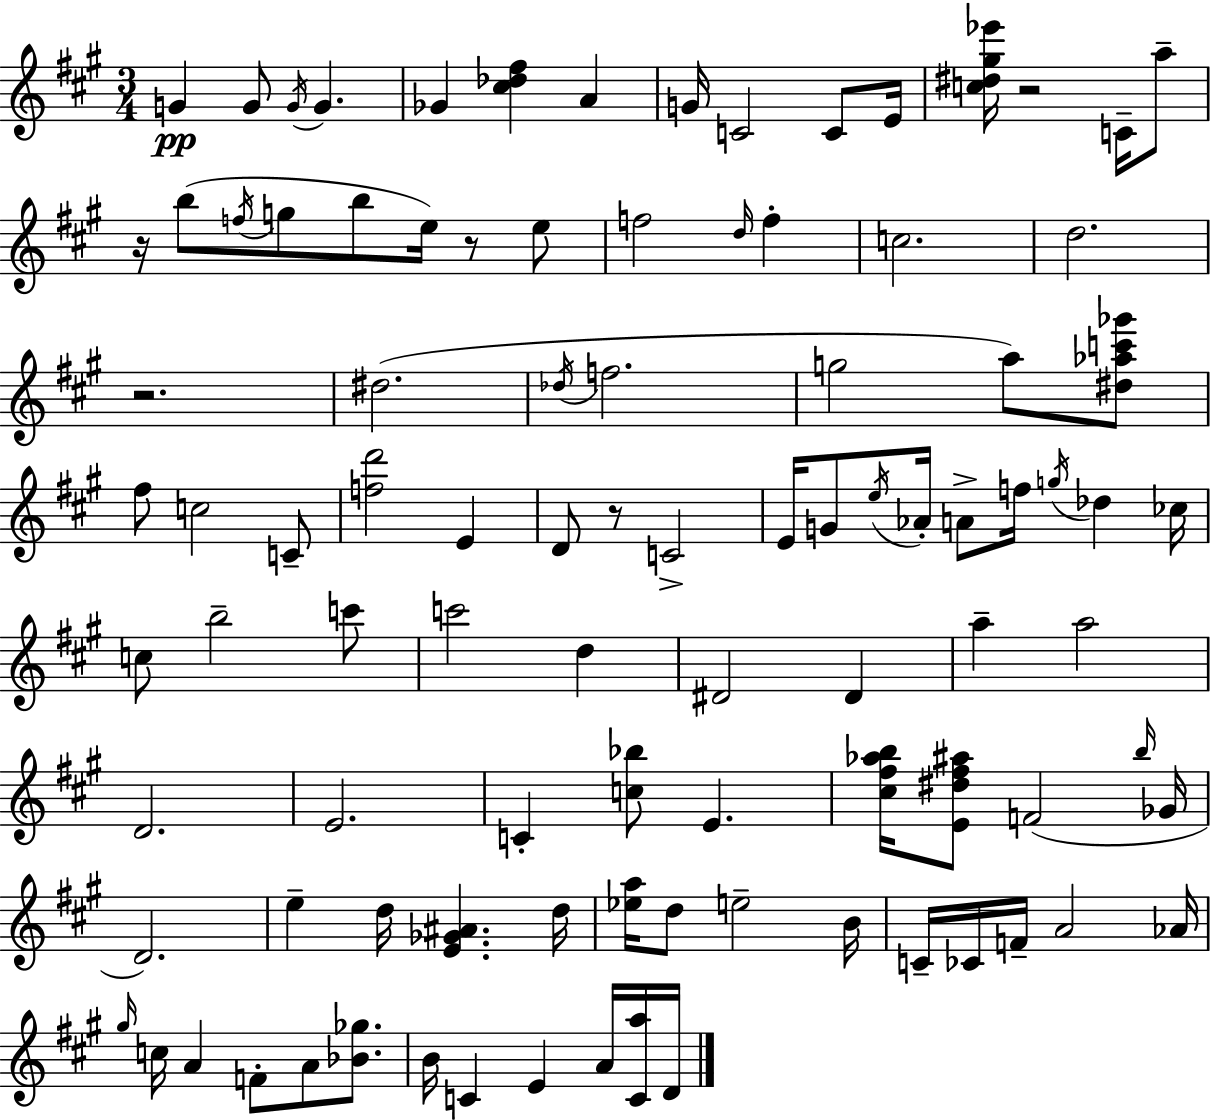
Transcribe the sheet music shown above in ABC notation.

X:1
T:
M:3/4
L:1/8
K:A
!pp!=G2 =G {/=G/2} =G3 | _G2 [c_df]2 A2 | =G/2 =C4 =C E/2 | [=c^dg_e']/2 z4 !tenuto!=C/2 !tenuto!a |
z/2 (b {/=f/2} =g b e/2) z e | =f4 {d/2} .=f2 | =c6 | d6 |
z6 | (^d6 | {/_d/2} =f6 | =g4 a) [^d_a=c'_g'] |
f =c4 !tenuto!=C | [=fd']4 E2 | D z !accent!=C4 | E/2 =G {/e/2} ._A/2 !accent!=A =f/2 {/=g/2} _d2 _c/2 |
=c !tenuto!b4 =c' | =c'4 d2 | ^D4 ^D2 | !tenuto!a2 a4 |
D6 | E6 | .=C2 [=c_b] E3 | [cf_ab]/2 [E^df^a] (=F4 {b/2} _G/2 |
D6) | !tenuto!e2 d/2 [E_G^A]3 d/2 | [_ea]/2 d !tenuto!=e4 B/2 | !tenuto!=C/2 _C/2 !tenuto!=F/2 A4 _A/2 |
{g/2} =c/2 A2 .=F A [_B_g]3/2 | B/2 =C2 E2 A/2 [=Ca]/2 D/2 |]